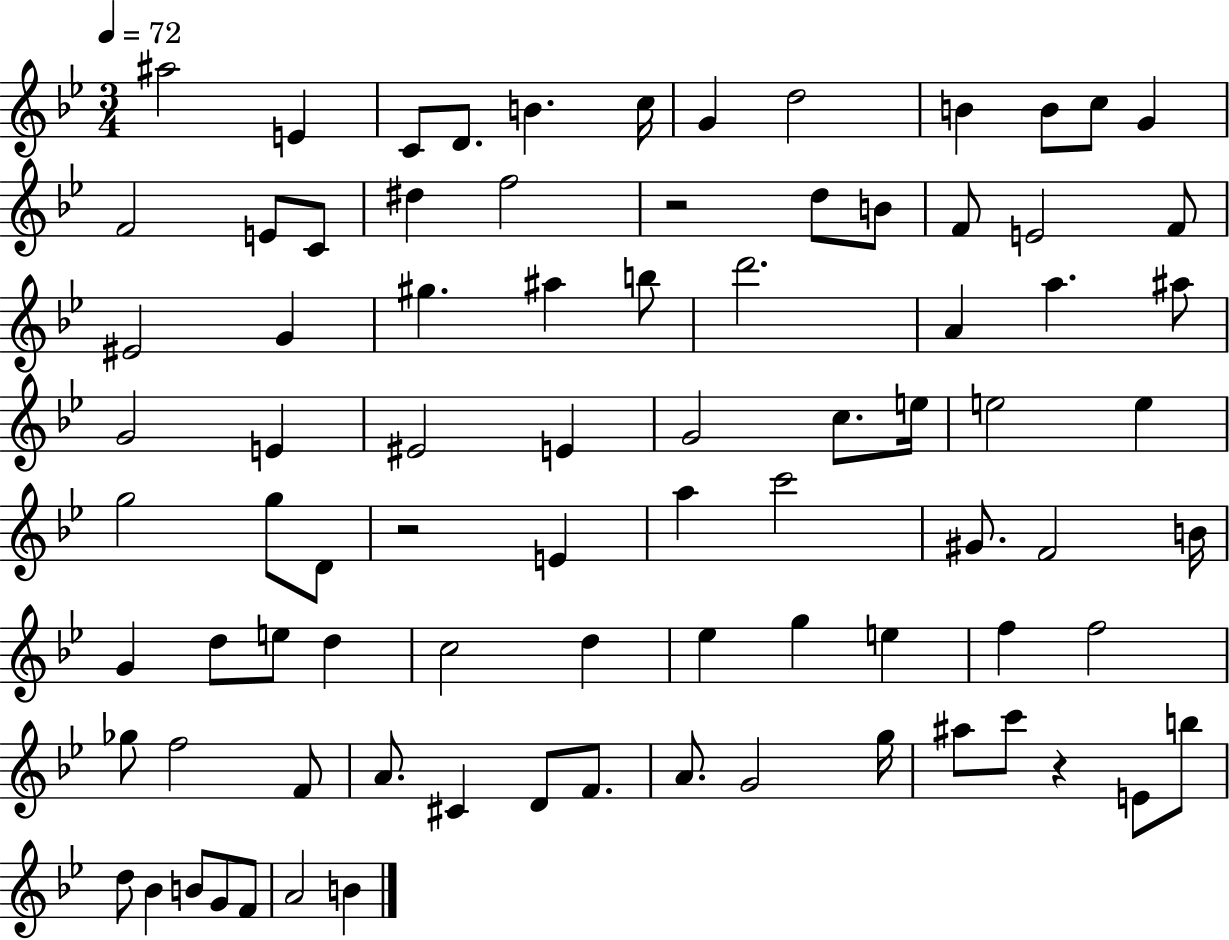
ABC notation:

X:1
T:
M:3/4
L:1/8
Q:1/4=72
K:Bb
^a4 =E2 | C D3/2 =B3 c/2 | G2 d4 | =B2 =B c G2 |
F4 =E C | ^d2 f4 | z4 d =B | F =E4 F |
^E4 G2 | ^g3 ^a2 =b | d'6 | A2 a3 ^a |
G4 =E2 | ^E4 =E2 | G4 c3/2 =e/2 | =e4 =e2 |
g4 g D | z4 =E2 | a2 c'4 | ^G3/2 F4 =B/2 |
G2 d =e d2 | c4 d2 | e2 g2 =e2 | f2 f4 |
_g f4 F | A3/2 ^C2 D F3/2 | A3/2 G4 g/2 | ^a c' z2 =E =b |
d B2 =B G F | A4 =B2 |]